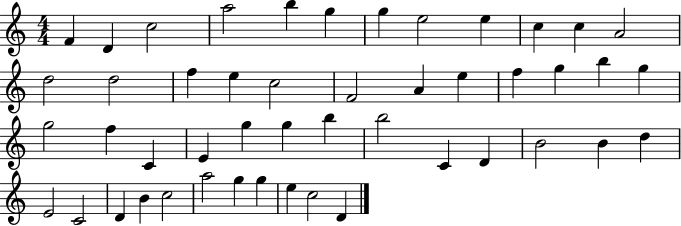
{
  \clef treble
  \numericTimeSignature
  \time 4/4
  \key c \major
  f'4 d'4 c''2 | a''2 b''4 g''4 | g''4 e''2 e''4 | c''4 c''4 a'2 | \break d''2 d''2 | f''4 e''4 c''2 | f'2 a'4 e''4 | f''4 g''4 b''4 g''4 | \break g''2 f''4 c'4 | e'4 g''4 g''4 b''4 | b''2 c'4 d'4 | b'2 b'4 d''4 | \break e'2 c'2 | d'4 b'4 c''2 | a''2 g''4 g''4 | e''4 c''2 d'4 | \break \bar "|."
}